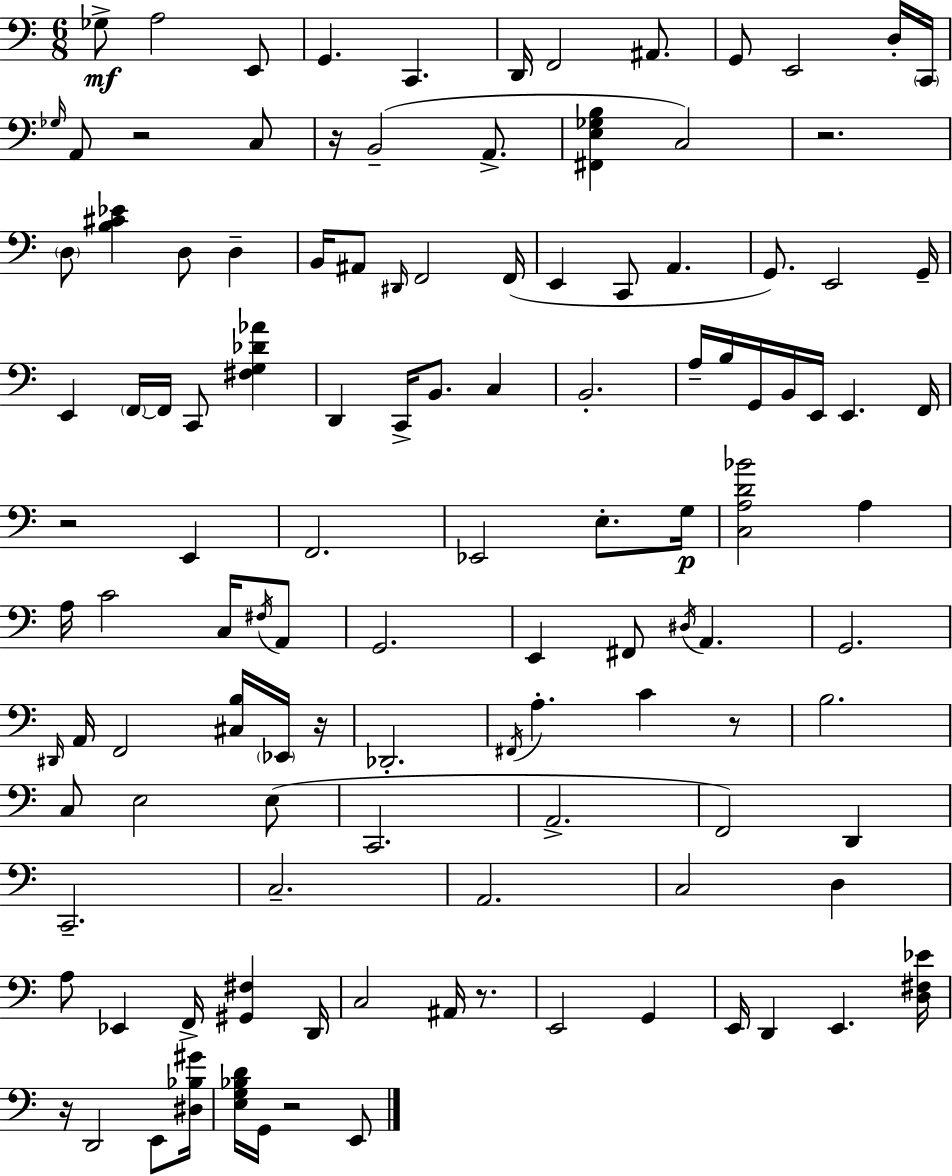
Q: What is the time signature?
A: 6/8